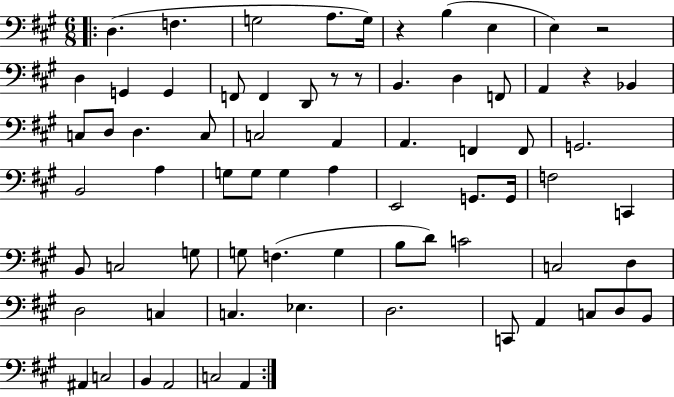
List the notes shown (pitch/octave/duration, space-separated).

D3/q. F3/q. G3/h A3/e. G3/s R/q B3/q E3/q E3/q R/h D3/q G2/q G2/q F2/e F2/q D2/e R/e R/e B2/q. D3/q F2/e A2/q R/q Bb2/q C3/e D3/e D3/q. C3/e C3/h A2/q A2/q. F2/q F2/e G2/h. B2/h A3/q G3/e G3/e G3/q A3/q E2/h G2/e. G2/s F3/h C2/q B2/e C3/h G3/e G3/e F3/q. G3/q B3/e D4/e C4/h C3/h D3/q D3/h C3/q C3/q. Eb3/q. D3/h. C2/e A2/q C3/e D3/e B2/e A#2/q C3/h B2/q A2/h C3/h A2/q